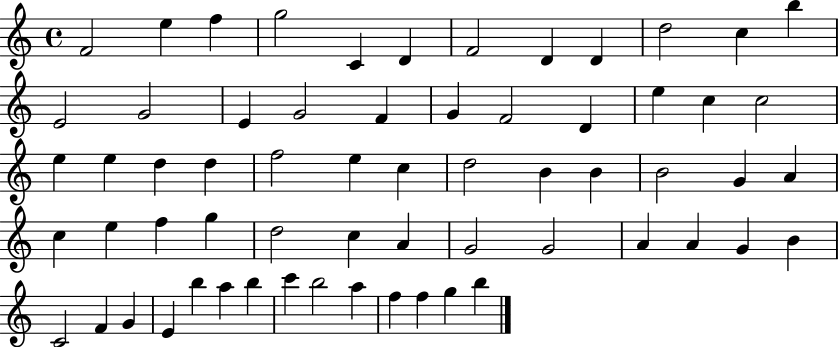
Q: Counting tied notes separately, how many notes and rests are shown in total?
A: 63